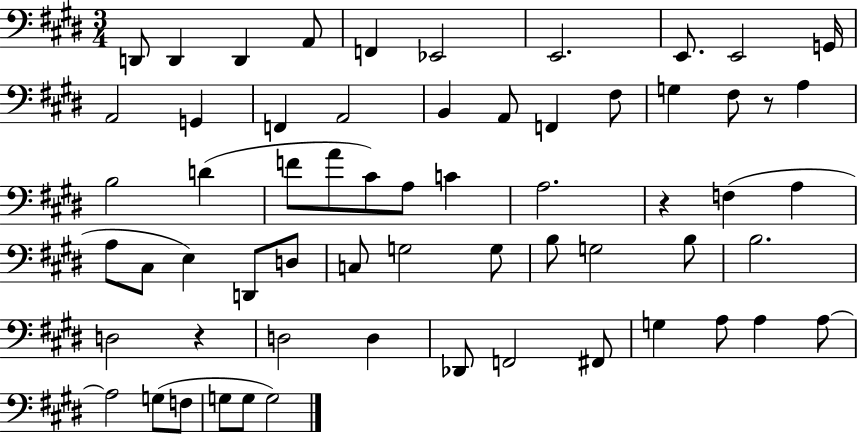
X:1
T:
M:3/4
L:1/8
K:E clef=bass
=D,, =D,,2 =D,,2 A,, | =F,,2 _E,,4 | E,,6 | E,,3/2 E,,4 =G,,/2 |
A,,4 =G,,2 | =F,,2 A,,4 | B,,2 A,, =F,,2 ^F, | =G,2 F, z A,2 |
B,4 (=D2 | =F A C) A, =C2 | A,6 | z2 (=F,2 A,2 |
A, C, E,2) =D,, =D, | =C, =G,4 =G, | B, =G,4 B, | B,6 |
=D,4 z2 | =D,4 =D,2 | _D,, =F,,4 ^F,, | =G,2 A, A,2 A,- |
A,4 (=G, =F, | =G, =G, =G,4) |]